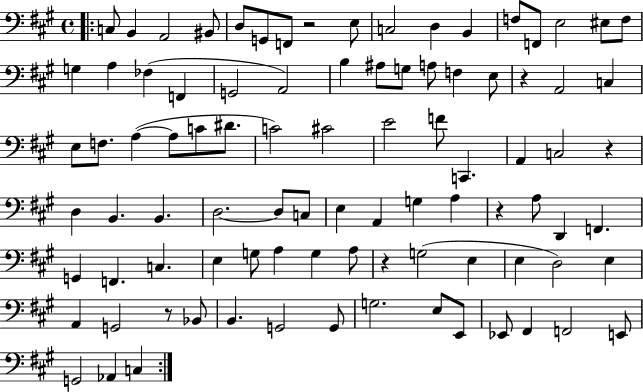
C3/e B2/q A2/h B#2/e D3/e G2/e F2/e R/h E3/e C3/h D3/q B2/q F3/e F2/e E3/h E#3/e F3/e G3/q A3/q Fb3/q F2/q G2/h A2/h B3/q A#3/e G3/e A3/e F3/q E3/e R/q A2/h C3/q E3/e F3/e. A3/q A3/e C4/e D#4/e. C4/h C#4/h E4/h F4/e C2/q. A2/q C3/h R/q D3/q B2/q. B2/q. D3/h. D3/e C3/e E3/q A2/q G3/q A3/q R/q A3/e D2/q F2/q. G2/q F2/q. C3/q. E3/q G3/e A3/q G3/q A3/e R/q G3/h E3/q E3/q D3/h E3/q A2/q G2/h R/e Bb2/e B2/q. G2/h G2/e G3/h. E3/e E2/e Eb2/e F#2/q F2/h E2/e G2/h Ab2/q C3/q